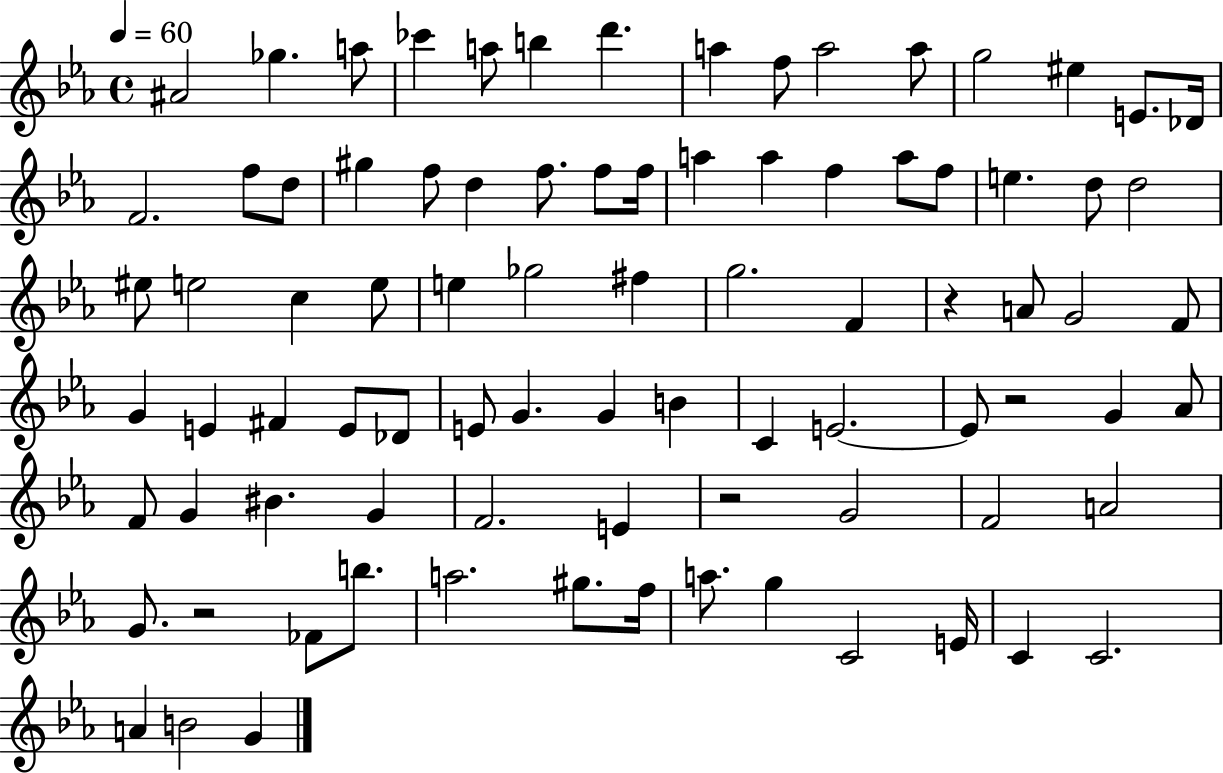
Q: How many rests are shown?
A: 4